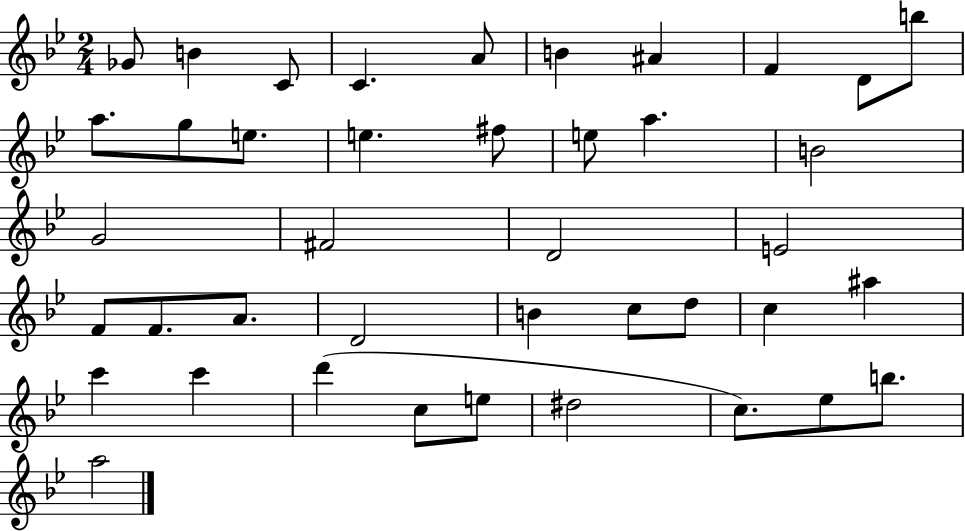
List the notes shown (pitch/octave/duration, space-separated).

Gb4/e B4/q C4/e C4/q. A4/e B4/q A#4/q F4/q D4/e B5/e A5/e. G5/e E5/e. E5/q. F#5/e E5/e A5/q. B4/h G4/h F#4/h D4/h E4/h F4/e F4/e. A4/e. D4/h B4/q C5/e D5/e C5/q A#5/q C6/q C6/q D6/q C5/e E5/e D#5/h C5/e. Eb5/e B5/e. A5/h